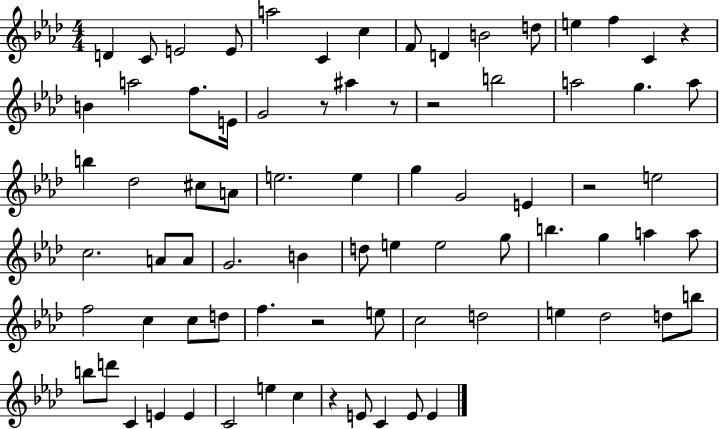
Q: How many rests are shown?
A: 7